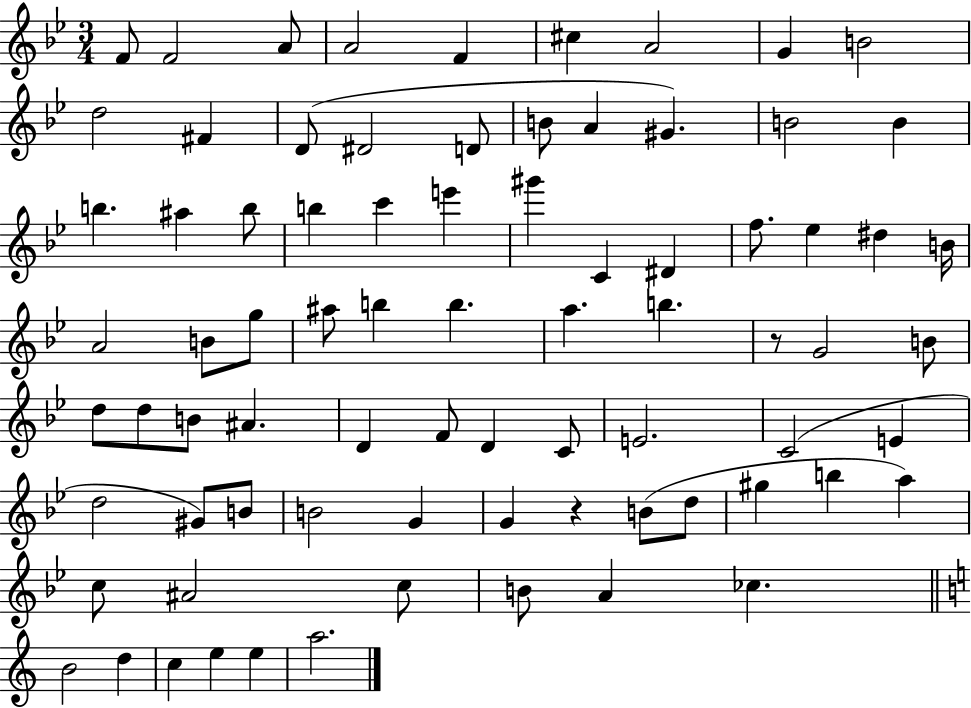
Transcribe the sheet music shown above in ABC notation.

X:1
T:
M:3/4
L:1/8
K:Bb
F F4 A | A4 F2 | ^c2 A4 | G2 =B4 |
d4 ^F2 | (D ^D4 =D | =B A2 ^G3) | =B4 =B2 |
=b3 ^a2 =b | =b2 c'2 =e'2 | ^g'2 C2 ^D2 | f3/2 e2 ^d2 =B/2 |
A4 =B g | ^a =b2 =b3 | a3 =b3 | z G4 =B |
d d =B ^A3 | D2 F D2 C | =E6 | (C4 =E2 |
d4 ^G) =B | =B4 G2 | G2 z2 (=B d | ^g2 =b2 a2) |
c ^A4 c | =B A2 _c3 ||
K:C
B4 d2 | c2 e2 e2 | a6 |]